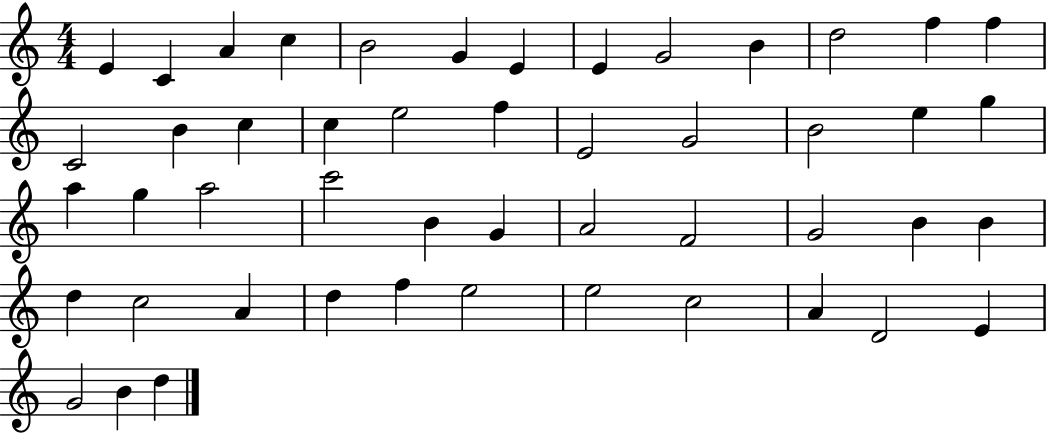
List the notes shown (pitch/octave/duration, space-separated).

E4/q C4/q A4/q C5/q B4/h G4/q E4/q E4/q G4/h B4/q D5/h F5/q F5/q C4/h B4/q C5/q C5/q E5/h F5/q E4/h G4/h B4/h E5/q G5/q A5/q G5/q A5/h C6/h B4/q G4/q A4/h F4/h G4/h B4/q B4/q D5/q C5/h A4/q D5/q F5/q E5/h E5/h C5/h A4/q D4/h E4/q G4/h B4/q D5/q